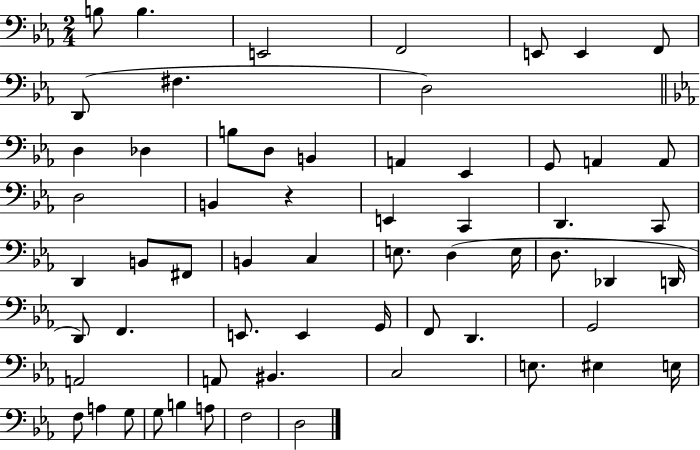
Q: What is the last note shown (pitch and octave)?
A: D3